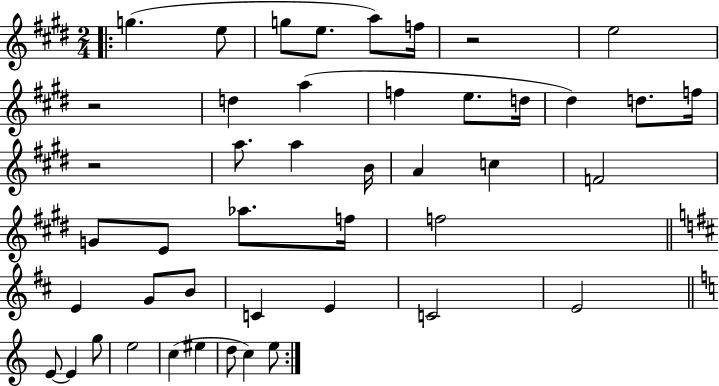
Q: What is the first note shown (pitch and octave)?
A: G5